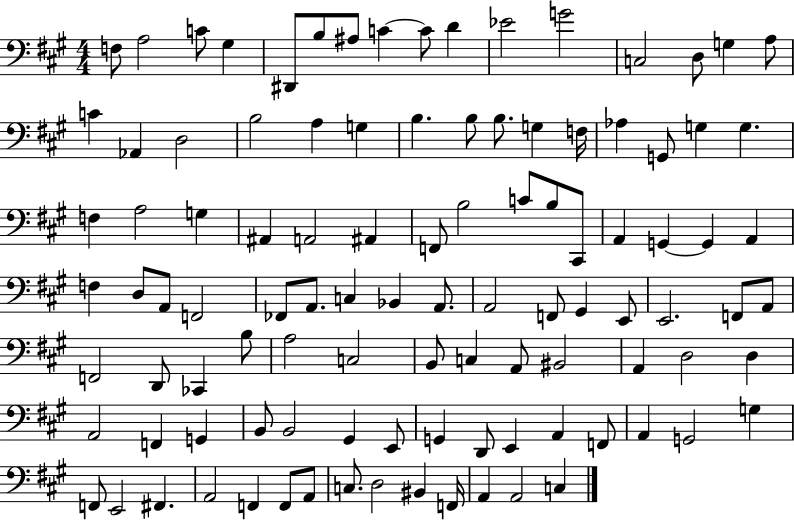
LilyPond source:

{
  \clef bass
  \numericTimeSignature
  \time 4/4
  \key a \major
  f8 a2 c'8 gis4 | dis,8 b8 ais8 c'4~ c'8 d'4 | ees'2 g'2 | c2 d8 g4 a8 | \break c'4 aes,4 d2 | b2 a4 g4 | b4. b8 b8. g4 f16 | aes4 g,8 g4 g4. | \break f4 a2 g4 | ais,4 a,2 ais,4 | f,8 b2 c'8 b8 cis,8 | a,4 g,4~ g,4 a,4 | \break f4 d8 a,8 f,2 | fes,8 a,8. c4 bes,4 a,8. | a,2 f,8 gis,4 e,8 | e,2. f,8 a,8 | \break f,2 d,8 ces,4 b8 | a2 c2 | b,8 c4 a,8 bis,2 | a,4 d2 d4 | \break a,2 f,4 g,4 | b,8 b,2 gis,4 e,8 | g,4 d,8 e,4 a,4 f,8 | a,4 g,2 g4 | \break f,8 e,2 fis,4. | a,2 f,4 f,8 a,8 | c8. d2 bis,4 f,16 | a,4 a,2 c4 | \break \bar "|."
}